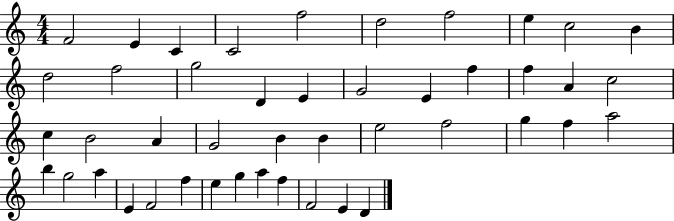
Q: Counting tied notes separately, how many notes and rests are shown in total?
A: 45